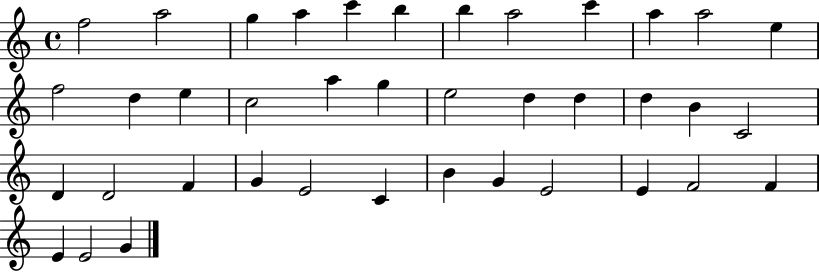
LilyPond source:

{
  \clef treble
  \time 4/4
  \defaultTimeSignature
  \key c \major
  f''2 a''2 | g''4 a''4 c'''4 b''4 | b''4 a''2 c'''4 | a''4 a''2 e''4 | \break f''2 d''4 e''4 | c''2 a''4 g''4 | e''2 d''4 d''4 | d''4 b'4 c'2 | \break d'4 d'2 f'4 | g'4 e'2 c'4 | b'4 g'4 e'2 | e'4 f'2 f'4 | \break e'4 e'2 g'4 | \bar "|."
}